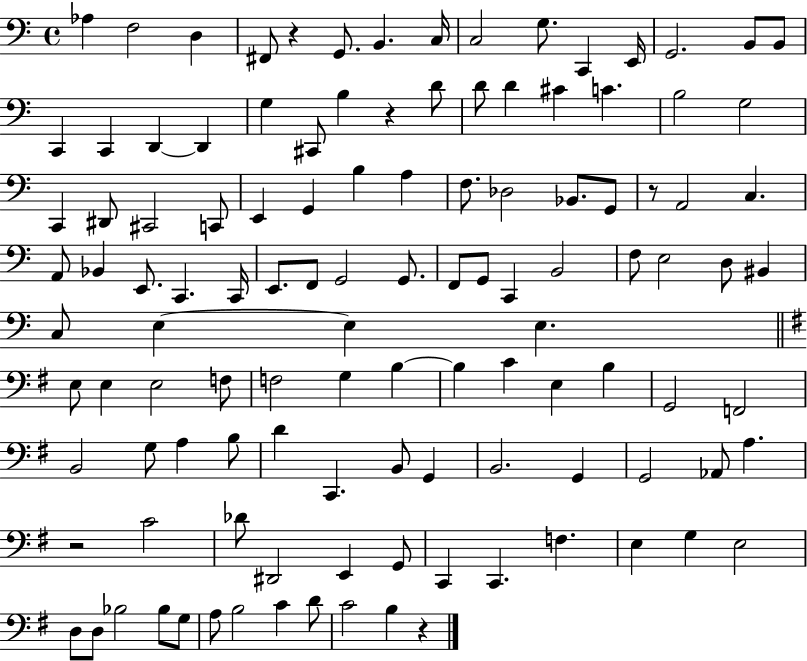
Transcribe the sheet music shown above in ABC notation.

X:1
T:
M:C
L:1/8
K:C clef=bass
_A,2 F,4 D,2 | ^F,, z2 G,,3/2 B,,3 C,/2 | C,4 G,3/2 C,,2 E,,/2 | G,,6 B,, B,, |
C,,2 C,,2 D,,2- D,,2 | G,2 ^C,, B,2 z2 D | D D2 ^C2 =C3 | B,4 G,4 |
C,,2 ^D,, ^C,,4 =C,, | E,,2 G,,2 B,2 A,2 | F,3/2 _D,4 _B,,3/2 G,, | z A,,4 C,3 |
A,, _B,,2 E,,3/2 C,,3 C,,/2 | E,,3/2 F,, G,,4 G,,3/2 | F,, G,, C,,2 B,,4 | F, E,4 D, ^B,,2 |
C, E,2- E,2 E,3 ||
K:Em clef=bass
E, E,2 E,4 =F, | =F,4 G,2 B,2- | B,2 C2 E,2 B,2 | G,,4 =F,,4 |
B,,4 G, A,2 B, | D2 C,,3 B,, G,,2 | B,,6 G,,2 | G,,4 _A,, =A,3 |
z4 C4 | _D ^D,,4 E,,2 G,, | C,,2 C,,3 =F,3 | E,2 G,2 E,4 |
D, D, _B,4 _B, G, | A, B,4 C2 D | C4 B,2 z2 |]